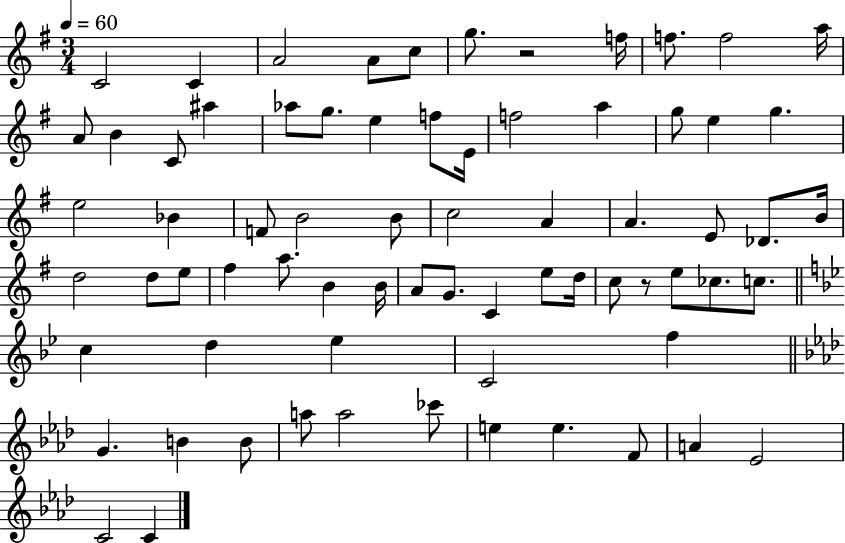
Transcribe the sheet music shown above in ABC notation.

X:1
T:
M:3/4
L:1/8
Q:1/4=60
K:G
C4 C2 | A4 A c | g3/2 z4 =f/2 | =f3/2 =f4 a/2 |
A B2 C ^a2 | _a g3/2 e2 =f E/2 | =f4 a2 | g e2 g3 |
e4 _B2 | =F B4 B | c4 A2 | A3 E _D3/2 B/2 |
d4 d e | f2 a3/2 B2 B/2 | A G3/2 C2 e d/2 | c z e _c3/2 =c3/2 ||
K:Bb
c2 d2 e2 | C4 f2 ||
K:Ab
G3 =B2 =B | =a =a4 _c' | =e2 =e3 F | =A2 E4 |
C4 C2 |]